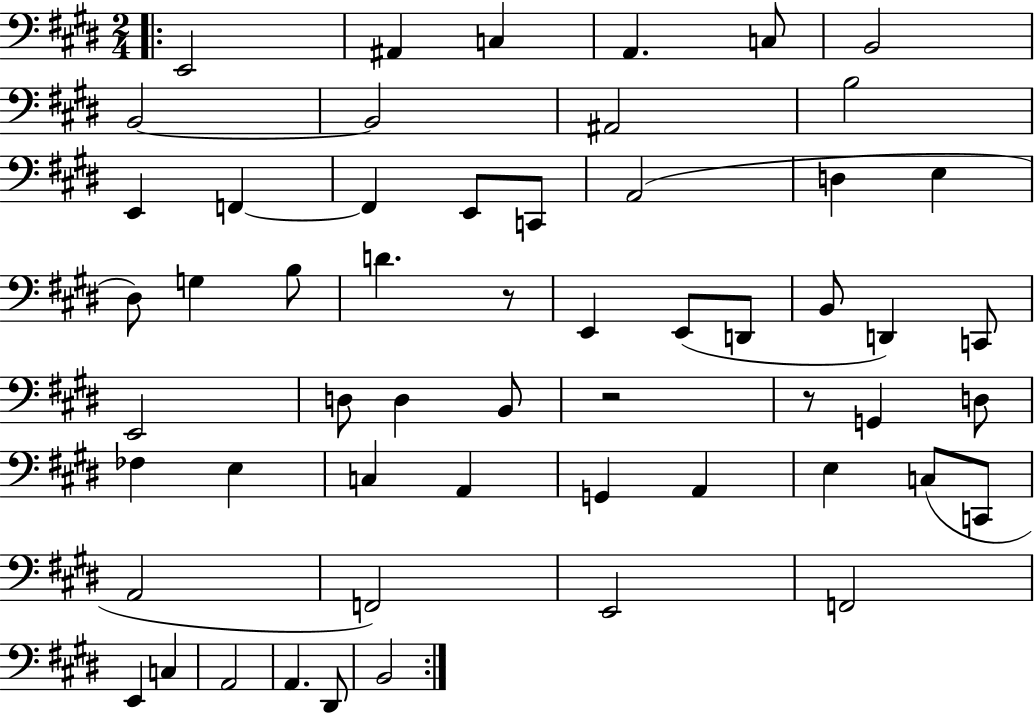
{
  \clef bass
  \numericTimeSignature
  \time 2/4
  \key e \major
  \repeat volta 2 { \bar ".|:" e,2 | ais,4 c4 | a,4. c8 | b,2 | \break b,2~ | b,2 | ais,2 | b2 | \break e,4 f,4~ | f,4 e,8 c,8 | a,2( | d4 e4 | \break dis8) g4 b8 | d'4. r8 | e,4 e,8( d,8 | b,8 d,4) c,8 | \break e,2 | d8 d4 b,8 | r2 | r8 g,4 d8 | \break fes4 e4 | c4 a,4 | g,4 a,4 | e4 c8( c,8 | \break a,2 | f,2) | e,2 | f,2 | \break e,4 c4 | a,2 | a,4. dis,8 | b,2 | \break }
}